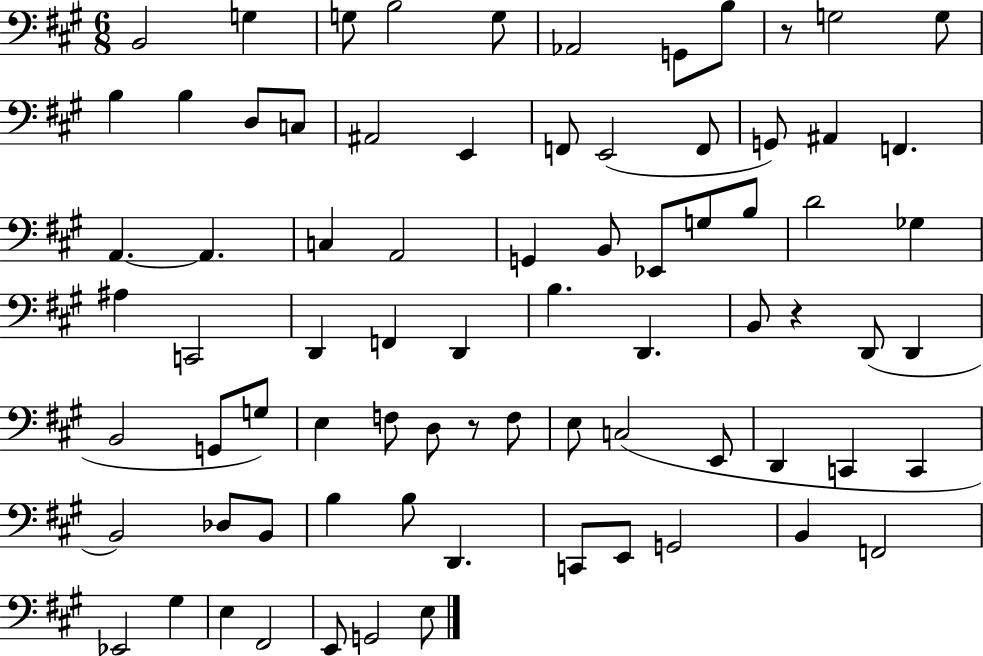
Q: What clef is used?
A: bass